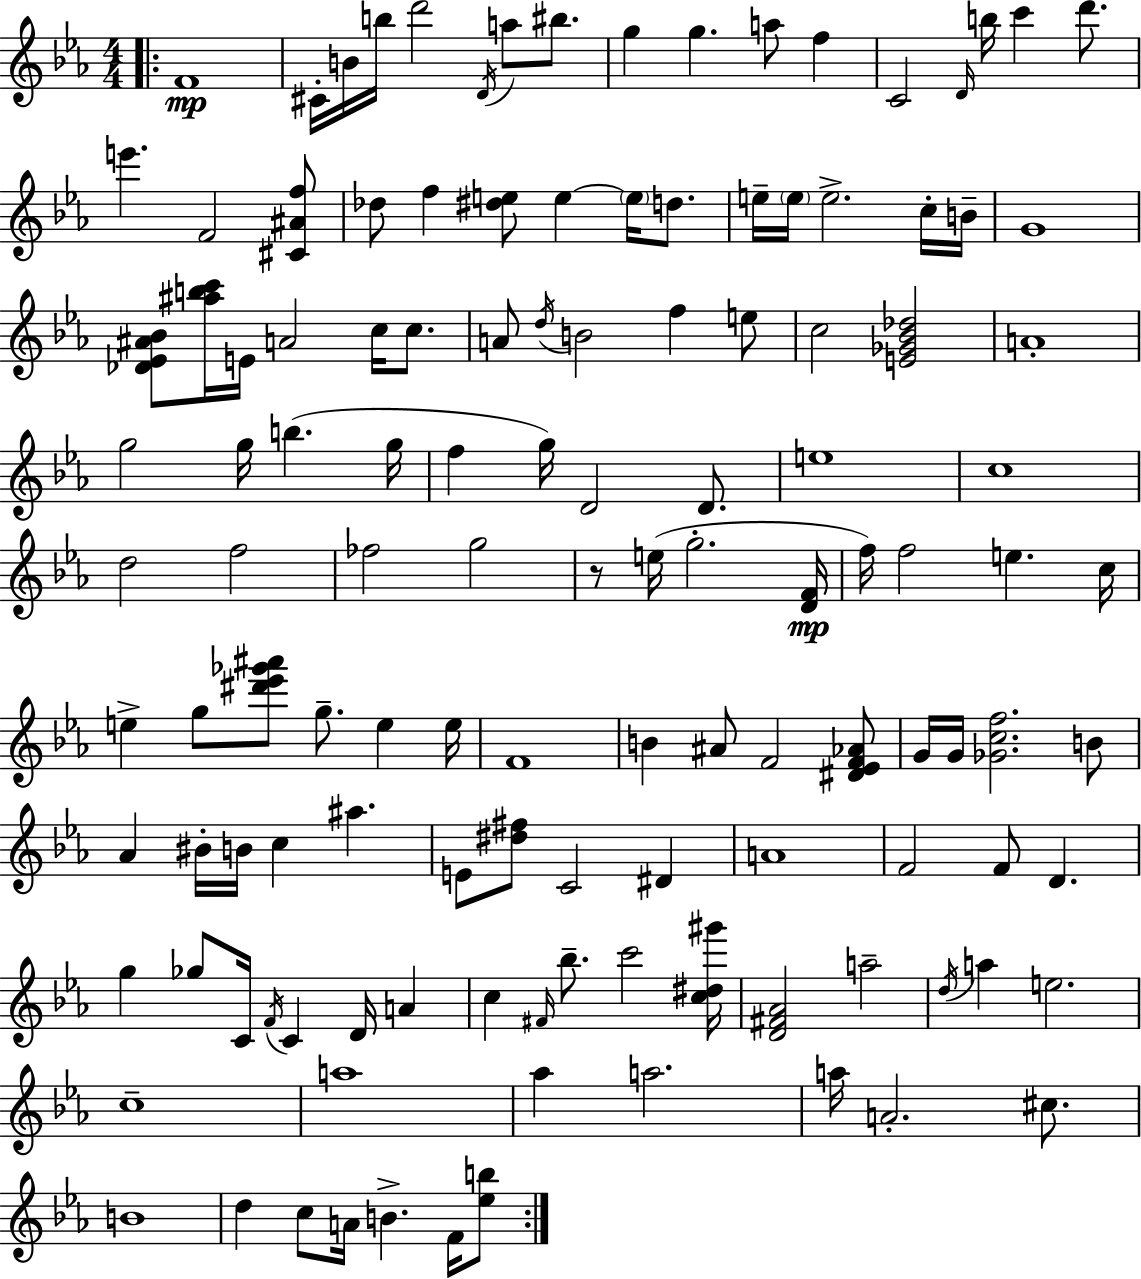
{
  \clef treble
  \numericTimeSignature
  \time 4/4
  \key ees \major
  \repeat volta 2 { \bar ".|:" f'1\mp | cis'16-. b'16 b''16 d'''2 \acciaccatura { d'16 } a''8 bis''8. | g''4 g''4. a''8 f''4 | c'2 \grace { d'16 } b''16 c'''4 d'''8. | \break e'''4. f'2 <cis' ais' f''>8 | des''8 f''4 <dis'' e''>8 e''4~ \parenthesize e''16 d''8. | e''16-- \parenthesize e''16 e''2.-> c''16-. b'16-- | g'1 | \break <des' ees' ais' bes'>8 <ais'' b'' c'''>16 e'16 a'2 c''16 c''8. | a'8 \acciaccatura { d''16 } b'2 f''4 e''8 | c''2 <e' ges' bes' des''>2 | a'1-. | \break g''2 g''16 b''4.( g''16 | f''4 g''16) d'2 d'8. | e''1 | c''1 | \break d''2 f''2 | fes''2 g''2 | r8 e''16( g''2.-. <d' f'>16\mp | f''16) f''2 e''4. c''16 | \break e''4-> g''8 <dis''' ees''' ges''' ais'''>8 g''8.-- e''4 e''16 | f'1 | b'4 ais'8 f'2 <dis' ees' f' aes'>8 | g'16 g'16 <ges' c'' f''>2. b'8 | \break aes'4 bis'16-. b'16 c''4 ais''4. | e'8 <dis'' fis''>8 c'2 dis'4 | a'1 | f'2 f'8 d'4. | \break g''4 ges''8 c'16 \acciaccatura { f'16 } c'4 d'16 a'4 | c''4 \grace { fis'16 } bes''8.-- c'''2 <c'' dis'' gis'''>16 | <d' fis' aes'>2 a''2-- | \acciaccatura { d''16 } a''4 e''2. | \break c''1-- | a''1 | aes''4 a''2. | a''16 a'2.-. cis''8. | \break b'1 | d''4 c''8 a'16 b'4.-> f'16 <ees'' b''>8 | }
}